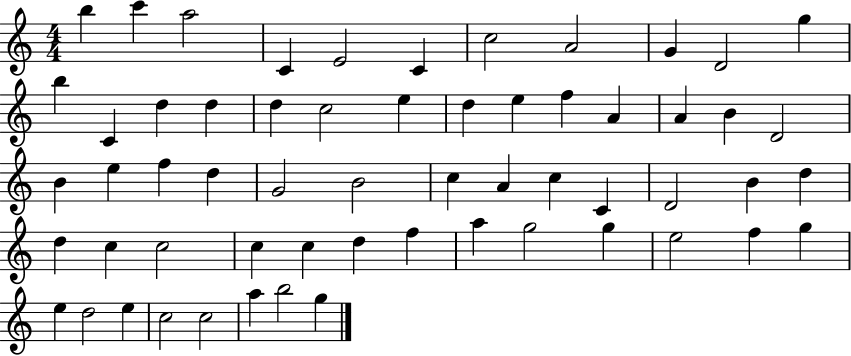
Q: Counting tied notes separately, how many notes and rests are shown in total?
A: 59